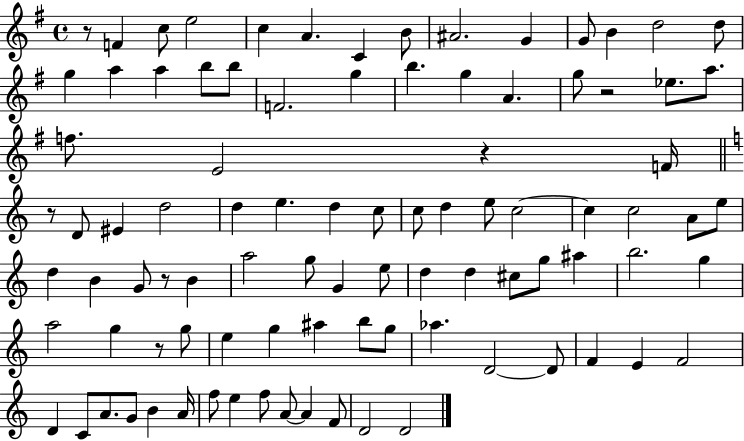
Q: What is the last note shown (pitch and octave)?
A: D4